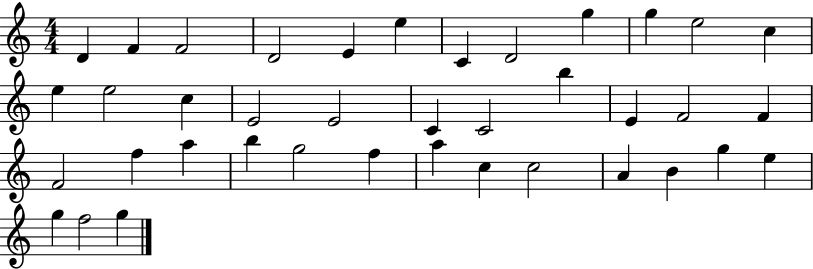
{
  \clef treble
  \numericTimeSignature
  \time 4/4
  \key c \major
  d'4 f'4 f'2 | d'2 e'4 e''4 | c'4 d'2 g''4 | g''4 e''2 c''4 | \break e''4 e''2 c''4 | e'2 e'2 | c'4 c'2 b''4 | e'4 f'2 f'4 | \break f'2 f''4 a''4 | b''4 g''2 f''4 | a''4 c''4 c''2 | a'4 b'4 g''4 e''4 | \break g''4 f''2 g''4 | \bar "|."
}